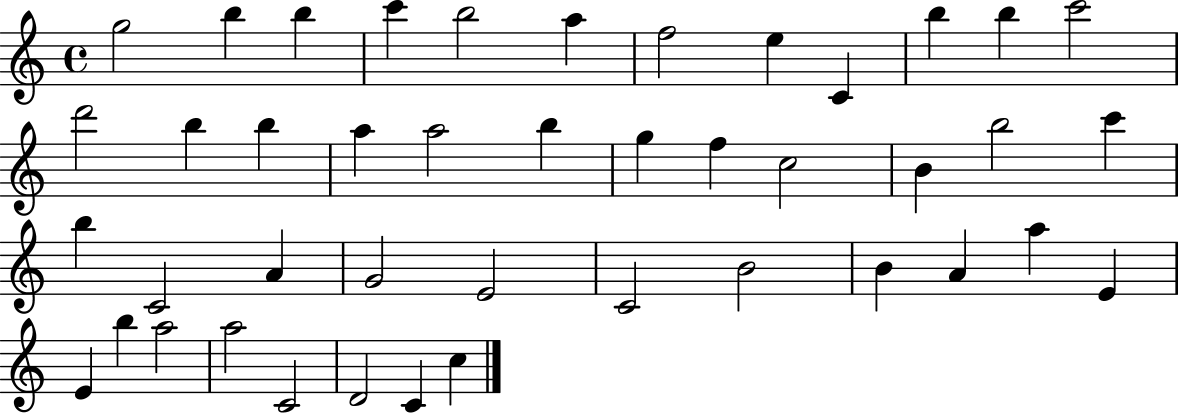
{
  \clef treble
  \time 4/4
  \defaultTimeSignature
  \key c \major
  g''2 b''4 b''4 | c'''4 b''2 a''4 | f''2 e''4 c'4 | b''4 b''4 c'''2 | \break d'''2 b''4 b''4 | a''4 a''2 b''4 | g''4 f''4 c''2 | b'4 b''2 c'''4 | \break b''4 c'2 a'4 | g'2 e'2 | c'2 b'2 | b'4 a'4 a''4 e'4 | \break e'4 b''4 a''2 | a''2 c'2 | d'2 c'4 c''4 | \bar "|."
}